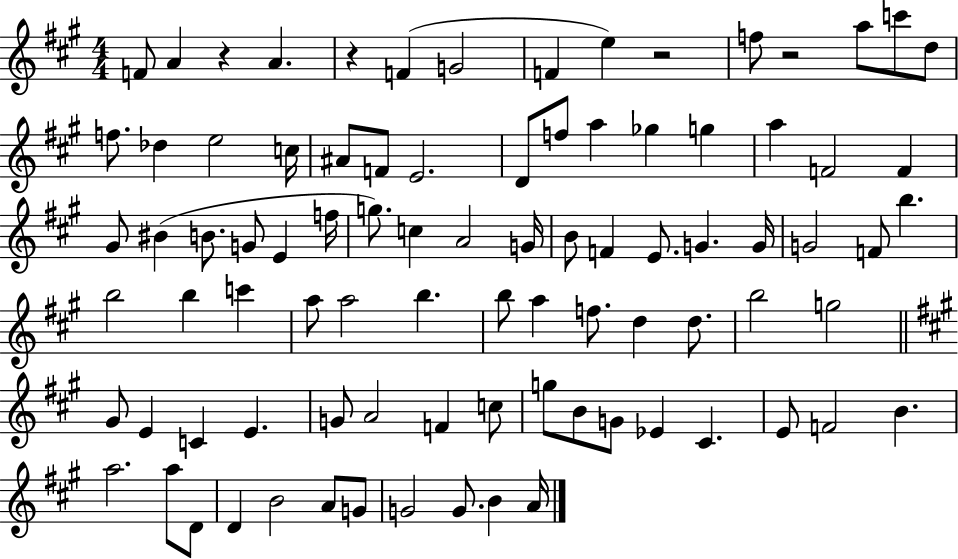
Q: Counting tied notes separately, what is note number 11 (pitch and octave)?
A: D5